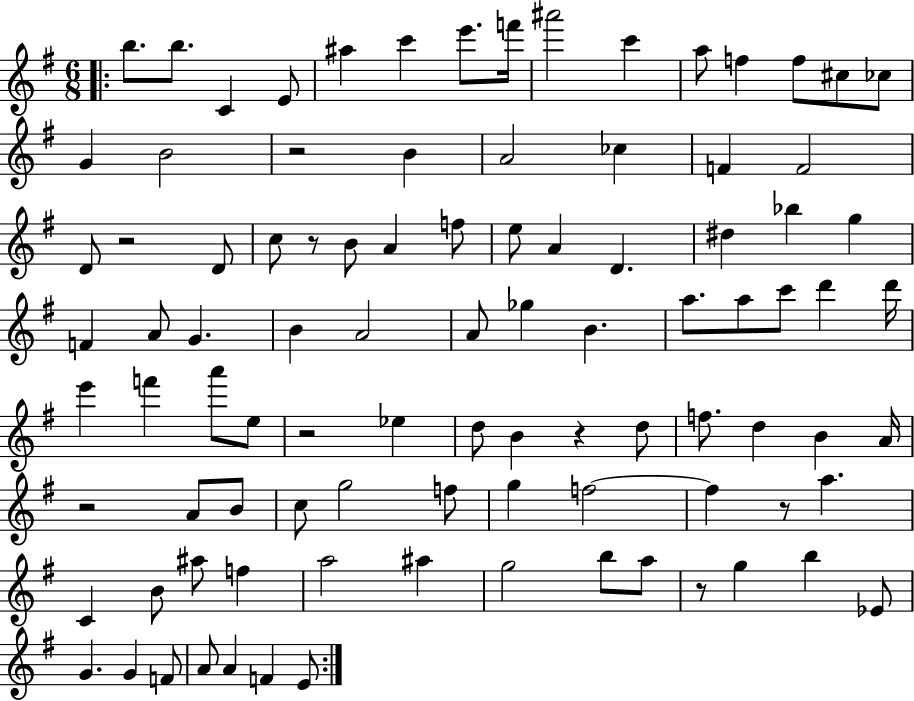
B5/e. B5/e. C4/q E4/e A#5/q C6/q E6/e. F6/s A#6/h C6/q A5/e F5/q F5/e C#5/e Cb5/e G4/q B4/h R/h B4/q A4/h Cb5/q F4/q F4/h D4/e R/h D4/e C5/e R/e B4/e A4/q F5/e E5/e A4/q D4/q. D#5/q Bb5/q G5/q F4/q A4/e G4/q. B4/q A4/h A4/e Gb5/q B4/q. A5/e. A5/e C6/e D6/q D6/s E6/q F6/q A6/e E5/e R/h Eb5/q D5/e B4/q R/q D5/e F5/e. D5/q B4/q A4/s R/h A4/e B4/e C5/e G5/h F5/e G5/q F5/h F5/q R/e A5/q. C4/q B4/e A#5/e F5/q A5/h A#5/q G5/h B5/e A5/e R/e G5/q B5/q Eb4/e G4/q. G4/q F4/e A4/e A4/q F4/q E4/e